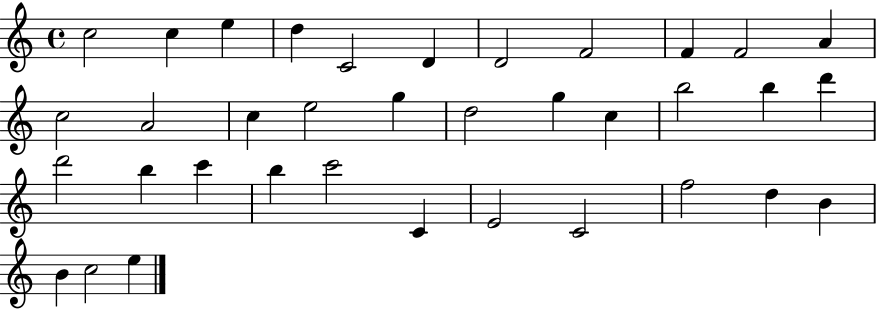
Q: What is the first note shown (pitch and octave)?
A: C5